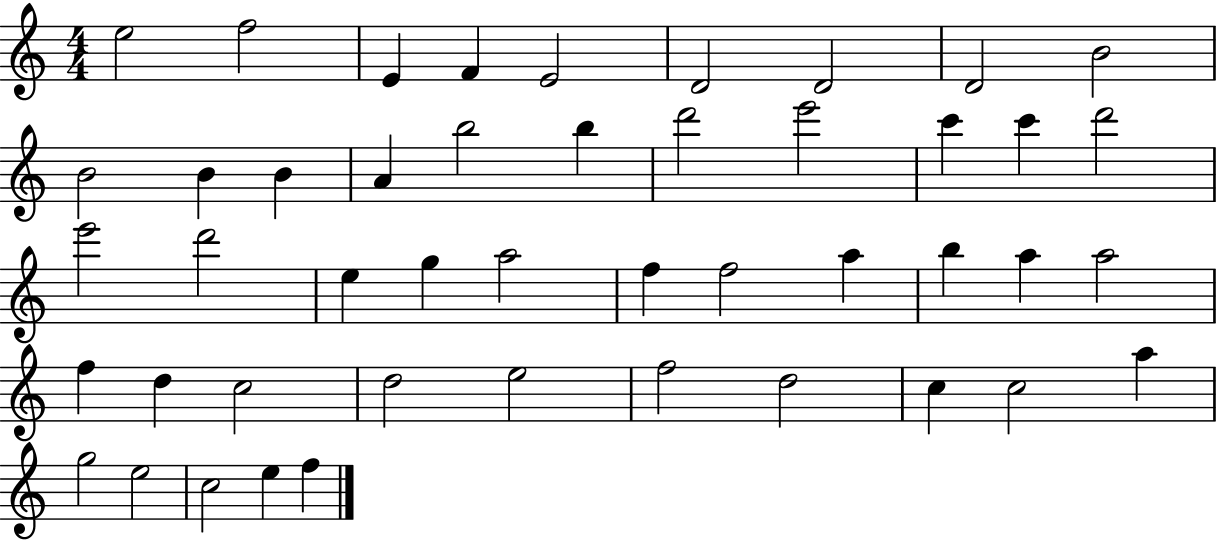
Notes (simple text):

E5/h F5/h E4/q F4/q E4/h D4/h D4/h D4/h B4/h B4/h B4/q B4/q A4/q B5/h B5/q D6/h E6/h C6/q C6/q D6/h E6/h D6/h E5/q G5/q A5/h F5/q F5/h A5/q B5/q A5/q A5/h F5/q D5/q C5/h D5/h E5/h F5/h D5/h C5/q C5/h A5/q G5/h E5/h C5/h E5/q F5/q